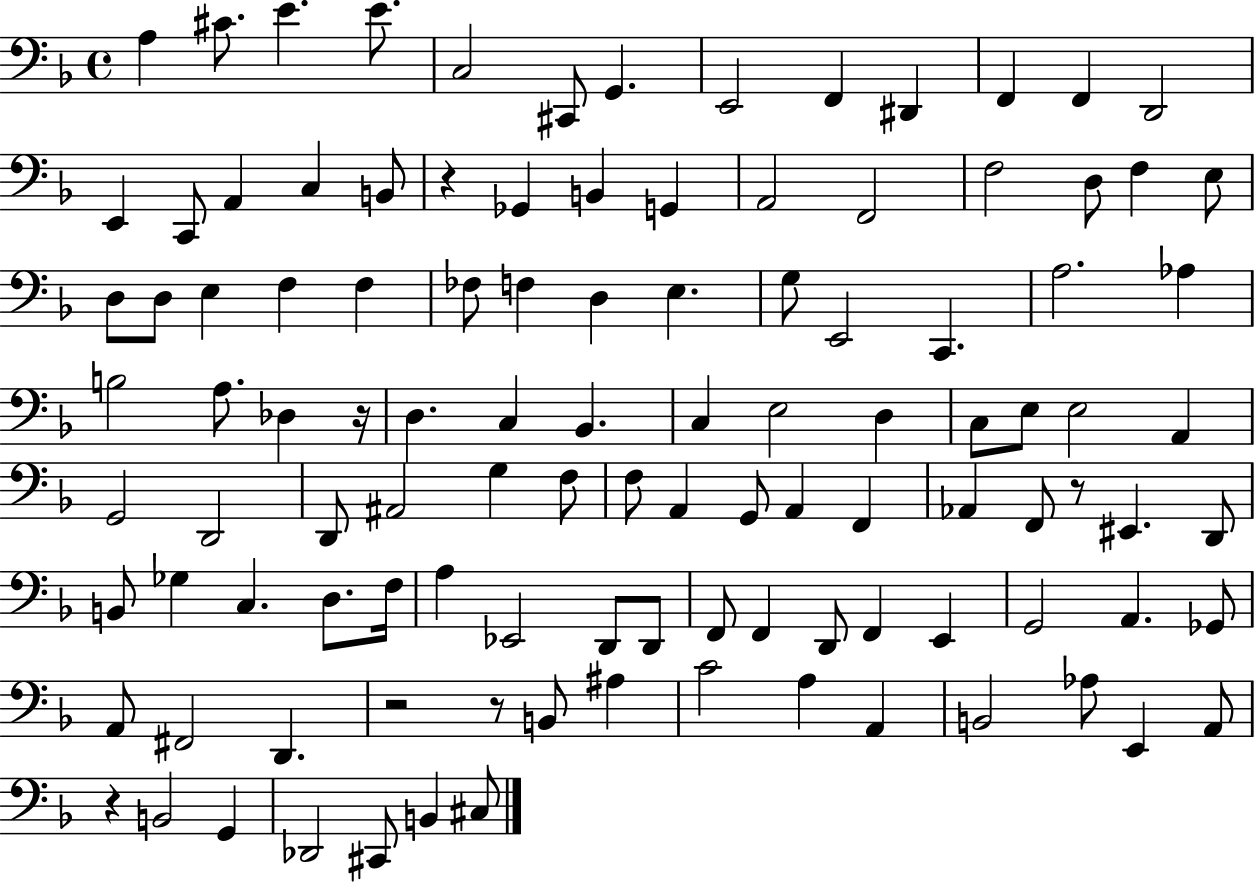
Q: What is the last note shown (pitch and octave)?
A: C#3